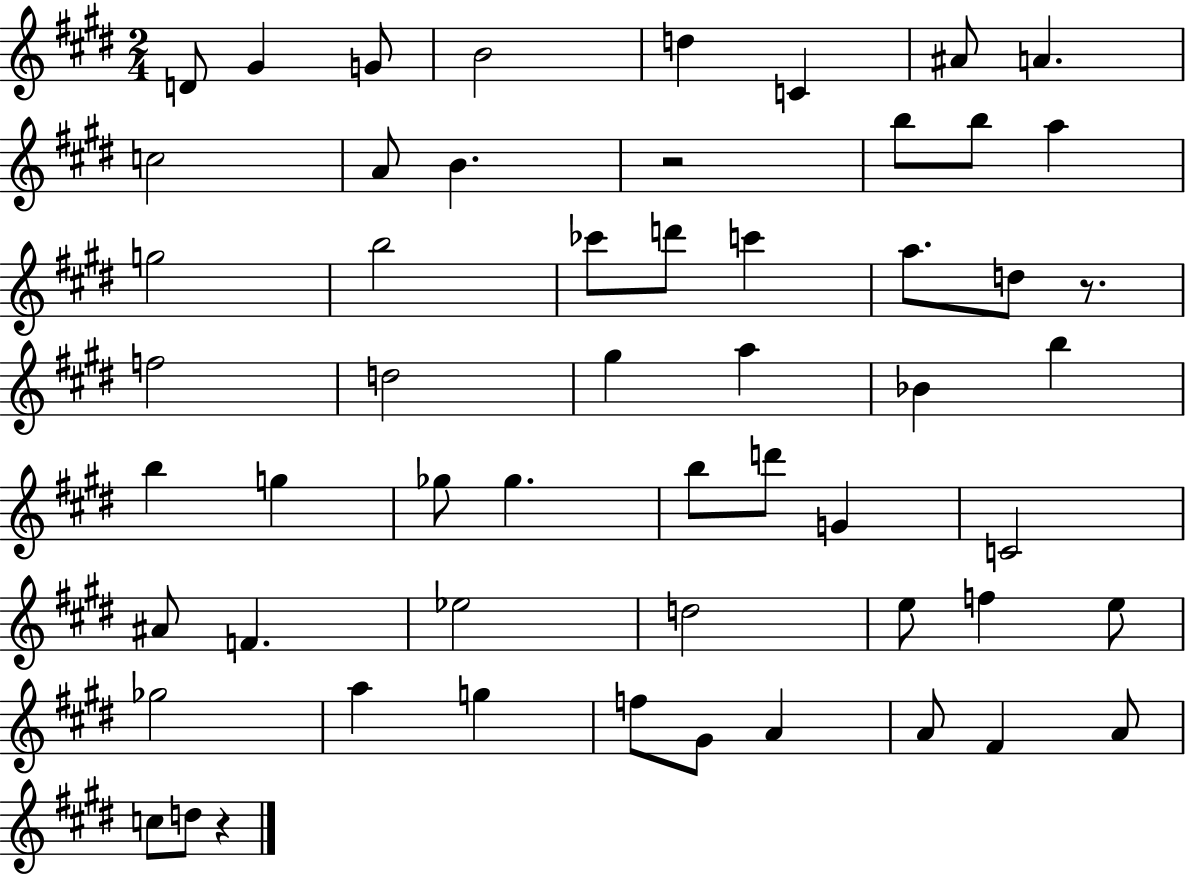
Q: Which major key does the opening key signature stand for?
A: E major